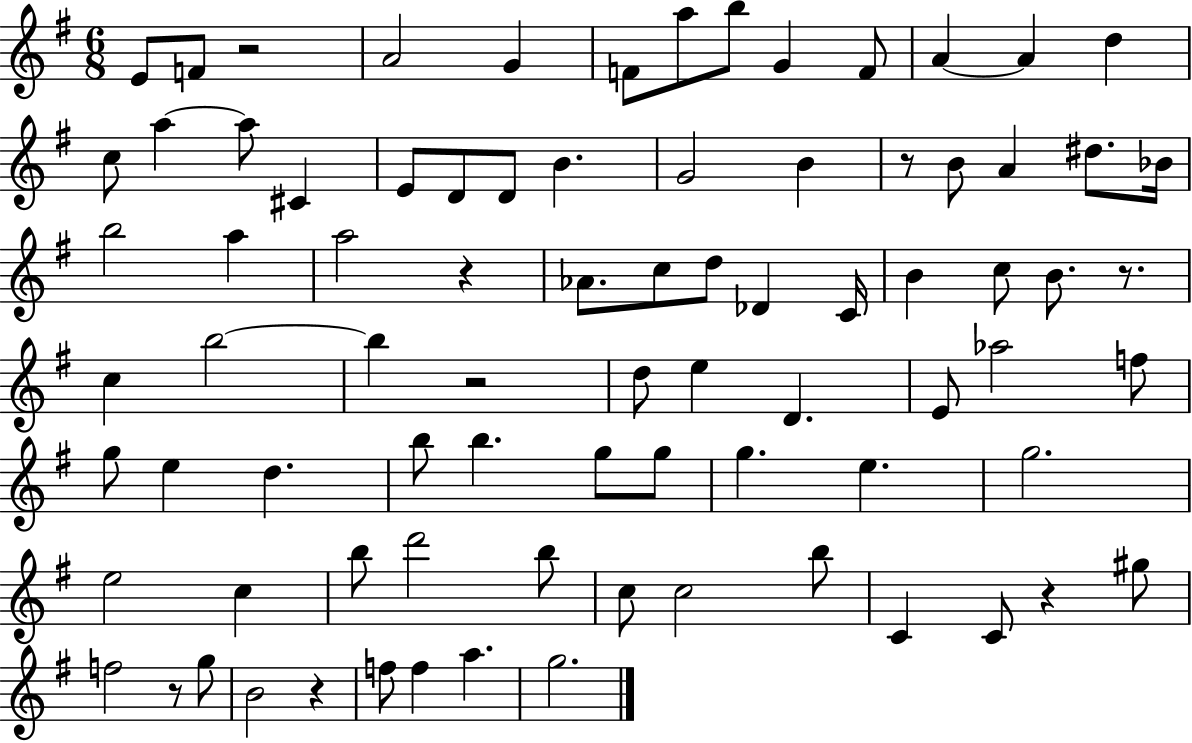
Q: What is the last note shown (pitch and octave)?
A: G5